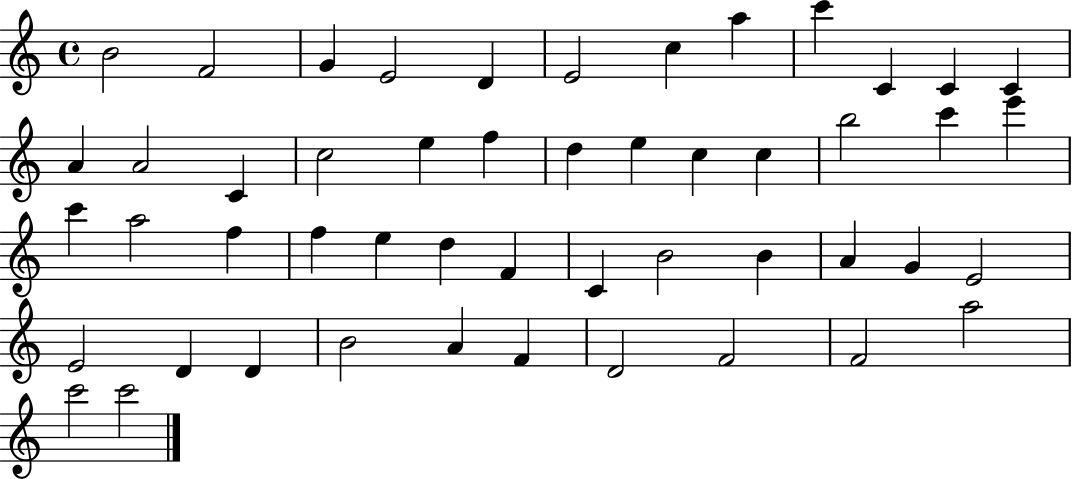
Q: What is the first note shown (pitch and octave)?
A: B4